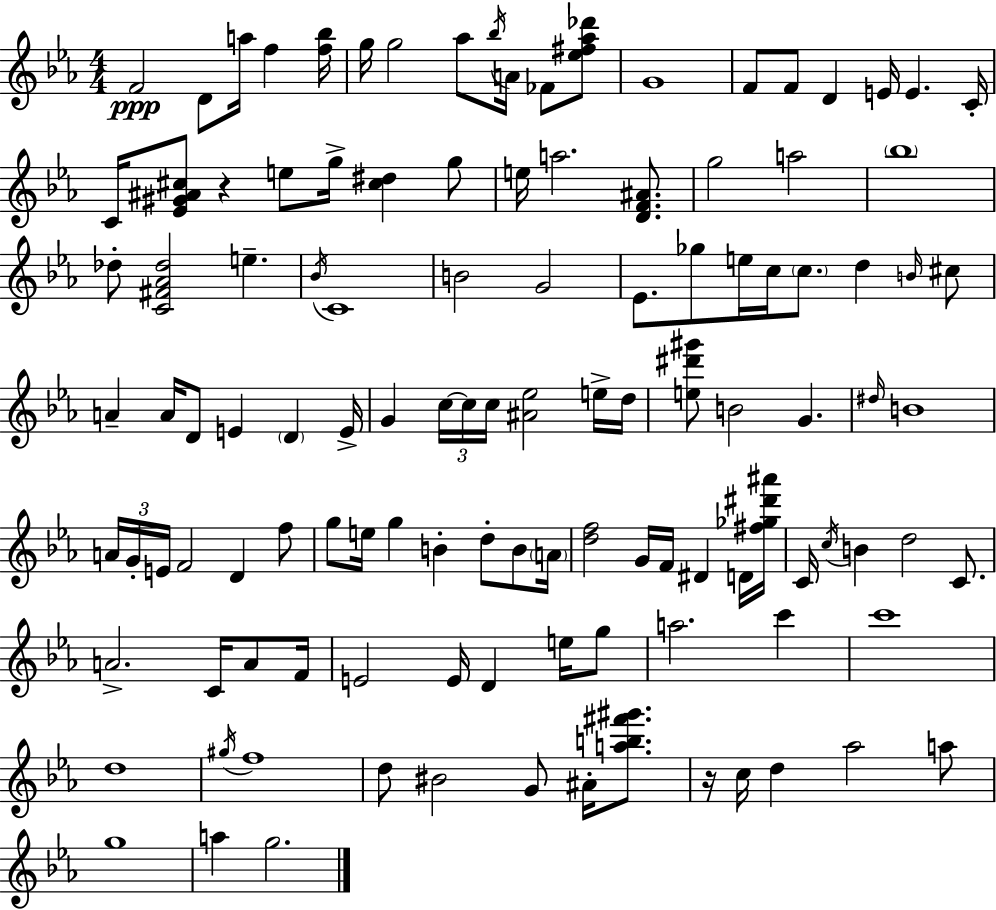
F4/h D4/e A5/s F5/q [F5,Bb5]/s G5/s G5/h Ab5/e {Bb5/s} A4/s Fb4/e [Eb5,F#5,Ab5,Db6]/e G4/w F4/e F4/e D4/q E4/s E4/q. C4/s C4/s [Eb4,G#4,A#4,C#5]/e R/q E5/e G5/s [C#5,D#5]/q G5/e E5/s A5/h. [D4,F4,A#4]/e. G5/h A5/h Bb5/w Db5/e [C4,F#4,Ab4,Db5]/h E5/q. {Bb4/s} C4/w B4/h G4/h Eb4/e. Gb5/e E5/s C5/s C5/e. D5/q {B4/s} C#5/e A4/q A4/s D4/e E4/q D4/q E4/s G4/q 3(C5/s C5/s C5/s) [A#4,Eb5]/h E5/s D5/s [E5,D#6,G#6]/e B4/h G4/q. {D#5/s} B4/w 3(A4/s G4/s E4/s) F4/h D4/q F5/e G5/e E5/s G5/q B4/q D5/e B4/e A4/s [D5,F5]/h G4/s F4/s D#4/q D4/s [F#5,Gb5,D#6,A#6]/s C4/s {C5/s} B4/q D5/h C4/e. A4/h. C4/s A4/e F4/s E4/h E4/s D4/q E5/s G5/e A5/h. C6/q C6/w D5/w {G#5/s} F5/w D5/e B#4/h G4/e A#4/s [A5,B5,F#6,G#6]/e. R/s C5/s D5/q Ab5/h A5/e G5/w A5/q G5/h.